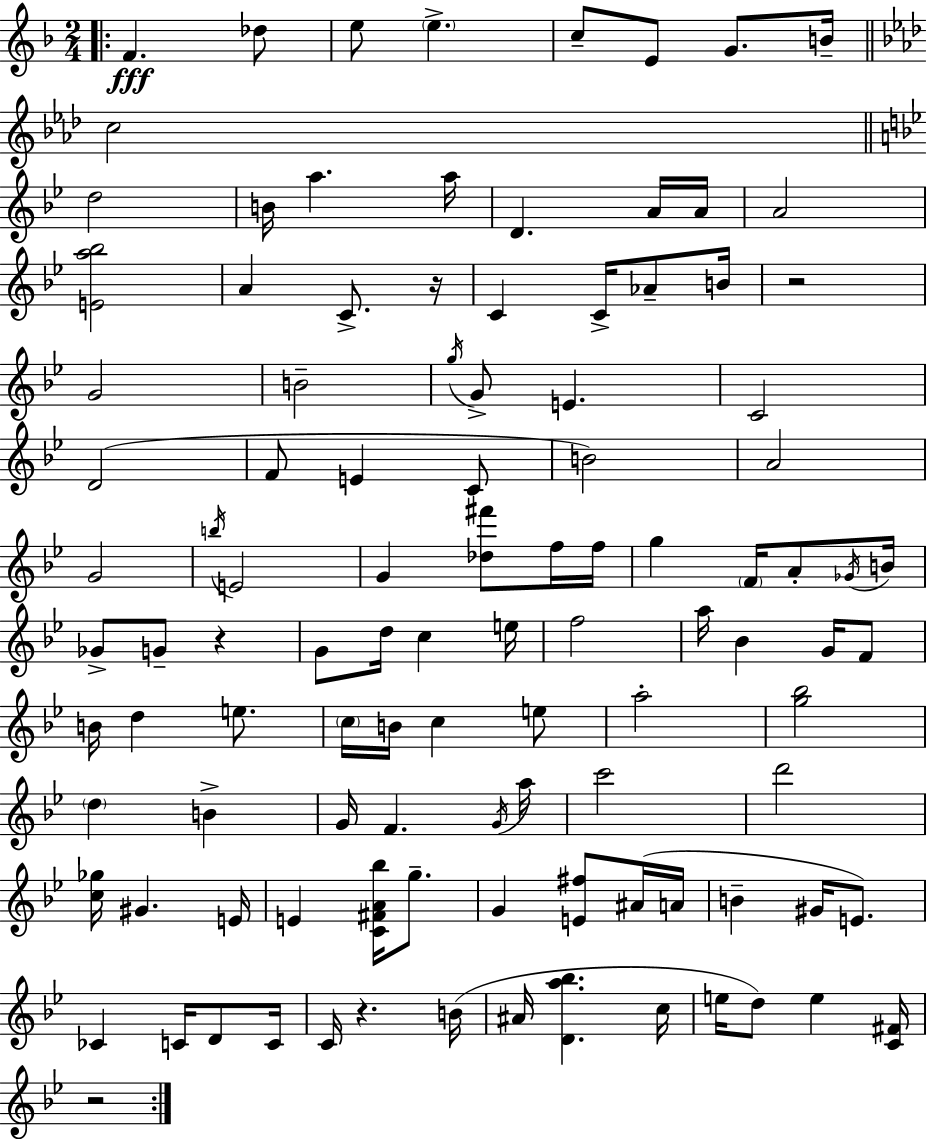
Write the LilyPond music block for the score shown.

{
  \clef treble
  \numericTimeSignature
  \time 2/4
  \key f \major
  \repeat volta 2 { \bar ".|:" f'4.\fff des''8 | e''8 \parenthesize e''4.-> | c''8-- e'8 g'8. b'16-- | \bar "||" \break \key f \minor c''2 | \bar "||" \break \key bes \major d''2 | b'16 a''4. a''16 | d'4. a'16 a'16 | a'2 | \break <e' a'' bes''>2 | a'4 c'8.-> r16 | c'4 c'16-> aes'8-- b'16 | r2 | \break g'2 | b'2-- | \acciaccatura { g''16 } g'8-> e'4. | c'2 | \break d'2( | f'8 e'4 c'8 | b'2) | a'2 | \break g'2 | \acciaccatura { b''16 } e'2 | g'4 <des'' fis'''>8 f''16 f''16 | g''4 \parenthesize f'16 a'8-. \acciaccatura { ges'16 } b'16 | \break ges'8-> g'8-- r4 | g'8 d''16 c''4 e''16 | f''2 | a''16 bes'4 g'16 f'8 | \break b'16 d''4 e''8. | \parenthesize c''16 b'16 c''4 e''8 | a''2-. | <g'' bes''>2 | \break \parenthesize d''4 b'4-> | g'16 f'4. \acciaccatura { g'16 } a''16 | c'''2 | d'''2 | \break <c'' ges''>16 gis'4. e'16 | e'4 <c' fis' a' bes''>16 g''8.-- | g'4 <e' fis''>8 ais'16( a'16 | b'4-- gis'16 e'8.) | \break ces'4 c'16 d'8 c'16 | c'16 r4. b'16( | ais'16 <d' a'' bes''>4. c''16 | e''16 d''8) e''4 <c' fis'>16 | \break r2 | }
}